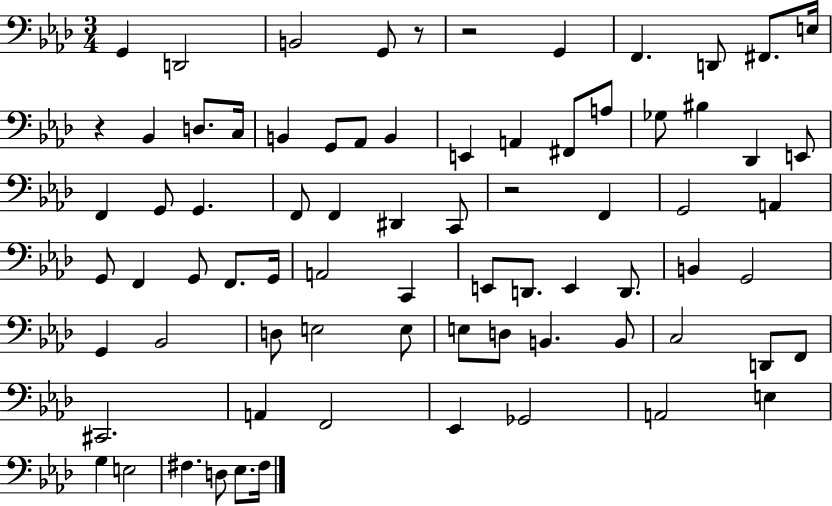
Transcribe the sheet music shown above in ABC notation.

X:1
T:
M:3/4
L:1/8
K:Ab clef=bass
G,,2 =D,,4 | =B,,4 G,, z | z4 G,,2 | F,,3 =D,, ^F,,3/2 =E,/2 |
z2 B,,2 =D,3/2 C,/2 | =B,,2 G,, A,, =B,,2 | =E,,2 =A,,2 ^F,, =A, | _G, ^B,2 D,,2 =E,, |
F,,2 G,, G,,3 | F,, F,,2 ^D,,2 C,, | z4 F,,2 | G,,4 =A,,2 |
G,, F,,2 G,, F,,3/2 G,,/2 | =A,,4 C,,2 | =E,, =D,,3/2 =E,,2 =D,,3/2 | =B,,2 G,,4 |
G,,2 B,,4 | =D, =E,4 =E, | =E, =D, =B,,3 =B,, | C,4 =D,, F,, |
^C,,6 | =A,,2 F,,4 | E,,2 _G,,4 | =A,,4 =E,2 |
G,2 =E,4 | ^F,3 =D, E,3/2 ^F,/2 |]